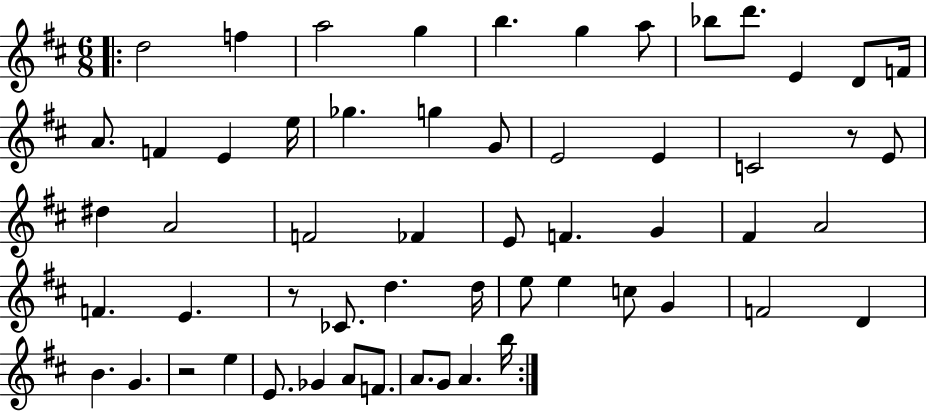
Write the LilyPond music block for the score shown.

{
  \clef treble
  \numericTimeSignature
  \time 6/8
  \key d \major
  \repeat volta 2 { \bar ".|:" d''2 f''4 | a''2 g''4 | b''4. g''4 a''8 | bes''8 d'''8. e'4 d'8 f'16 | \break a'8. f'4 e'4 e''16 | ges''4. g''4 g'8 | e'2 e'4 | c'2 r8 e'8 | \break dis''4 a'2 | f'2 fes'4 | e'8 f'4. g'4 | fis'4 a'2 | \break f'4. e'4. | r8 ces'8. d''4. d''16 | e''8 e''4 c''8 g'4 | f'2 d'4 | \break b'4. g'4. | r2 e''4 | e'8. ges'4 a'8 f'8. | a'8. g'8 a'4. b''16 | \break }
}